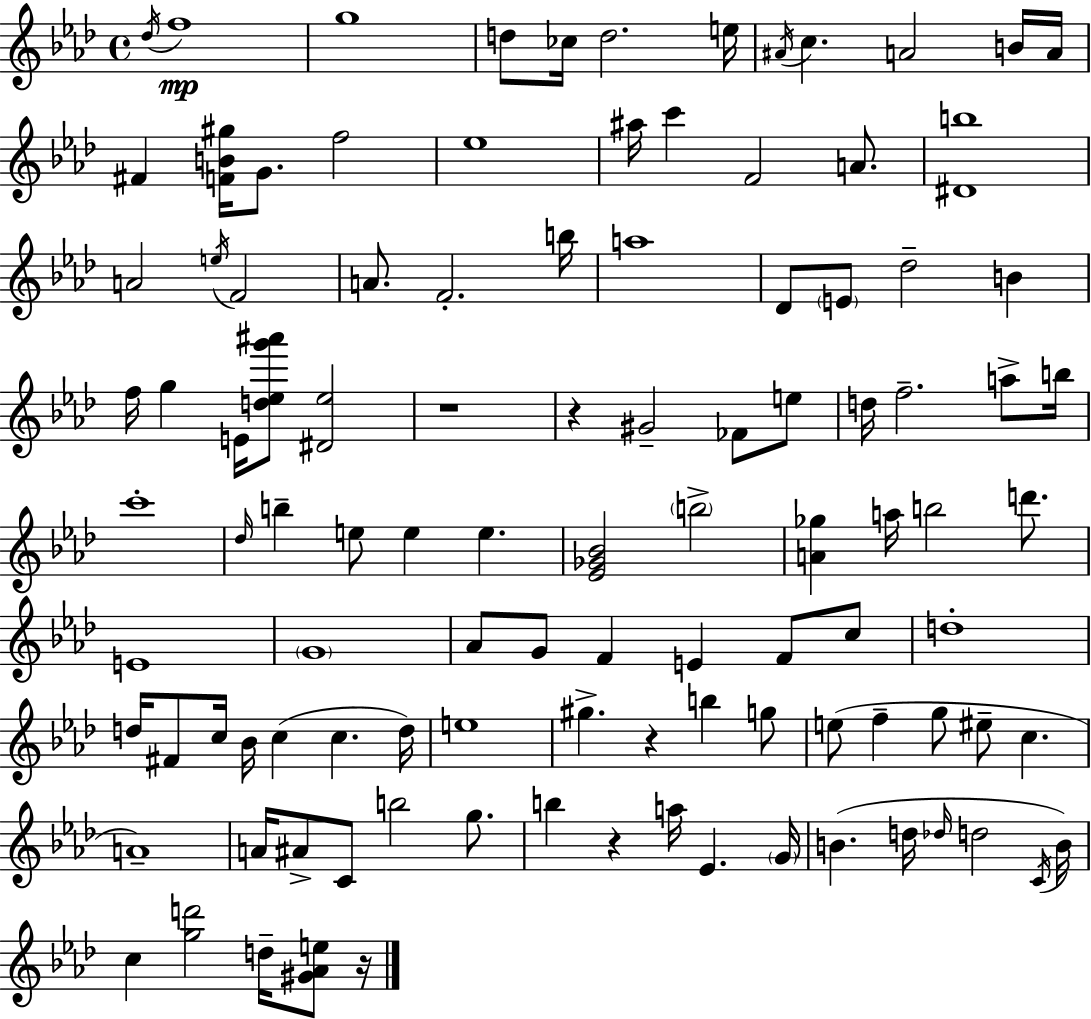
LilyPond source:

{
  \clef treble
  \time 4/4
  \defaultTimeSignature
  \key aes \major
  \acciaccatura { des''16 }\mp f''1 | g''1 | d''8 ces''16 d''2. e''16 | \acciaccatura { ais'16 } c''4. a'2 b'16 a'16 | \break fis'4 <f' b' gis''>16 g'8. f''2 | ees''1 | ais''16 c'''4 f'2 a'8. | <dis' b''>1 | \break a'2 \acciaccatura { e''16 } f'2 | a'8. f'2.-. b''16 | a''1 | des'8 \parenthesize e'8 des''2-- b'4 | \break f''16 g''4 e'16 <d'' ees'' g''' ais'''>8 <dis' ees''>2 | r1 | r4 gis'2-- fes'8 e''8 | d''16 f''2.-- a''8-> b''16 | \break c'''1-. | \grace { des''16 } b''4-- e''8 e''4 e''4. | <ees' ges' bes'>2 \parenthesize b''2-> | <a' ges''>4 a''16 b''2 d'''8. | \break e'1 | \parenthesize g'1 | aes'8 g'8 f'4 e'4 f'8 c''8 | d''1-. | \break d''16 fis'8 c''16 bes'16 c''4( c''4. d''16) | e''1 | gis''4.-> r4 b''4 g''8 | e''8( f''4-- g''8 eis''8-- c''4. | \break a'1--) | a'16 ais'8-> c'8 b''2 g''8. | b''4 r4 a''16 ees'4. \parenthesize g'16 | b'4.( d''16 \grace { des''16 } d''2 \acciaccatura { c'16 }) b'16 | \break c''4 <g'' d'''>2 d''16-- <gis' aes' e''>8 r16 | \bar "|."
}